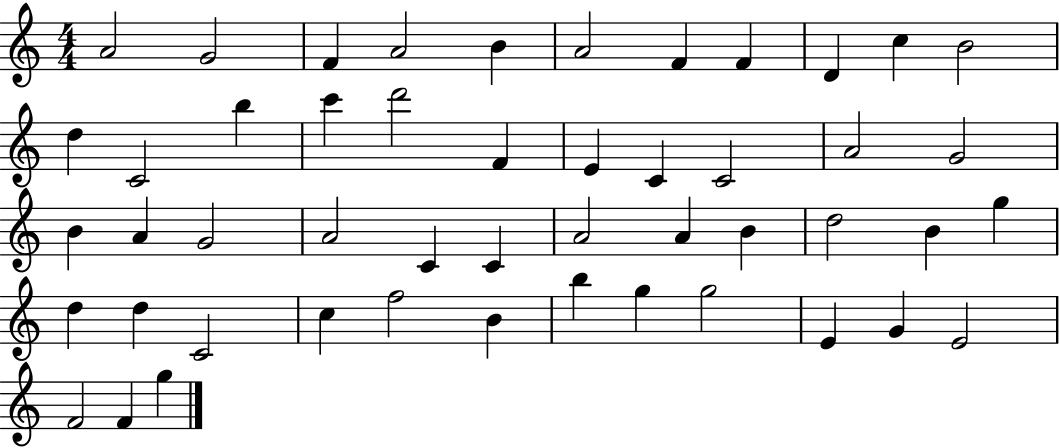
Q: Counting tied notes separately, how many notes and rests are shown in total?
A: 49